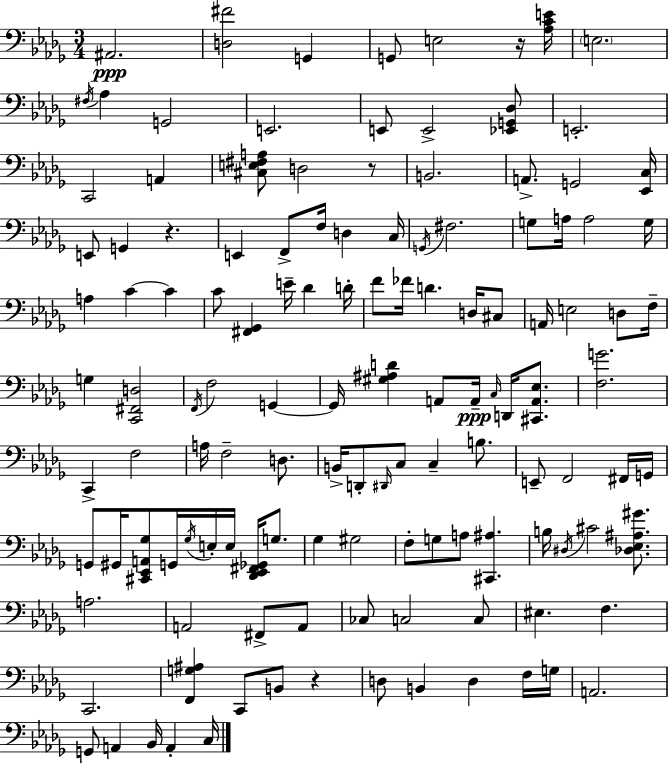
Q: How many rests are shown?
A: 4